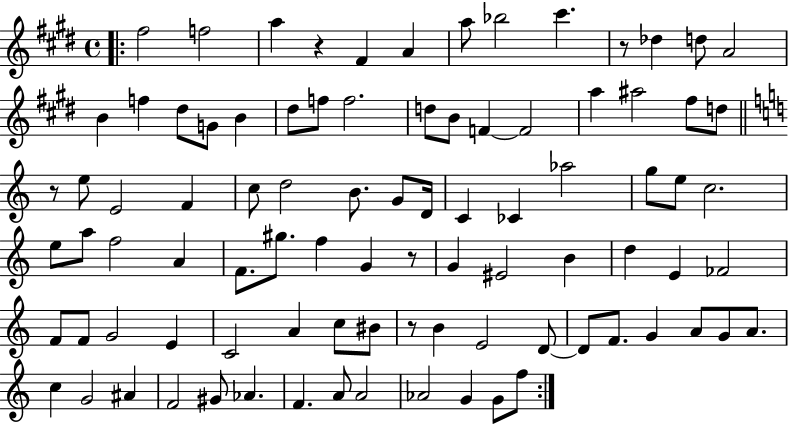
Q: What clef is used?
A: treble